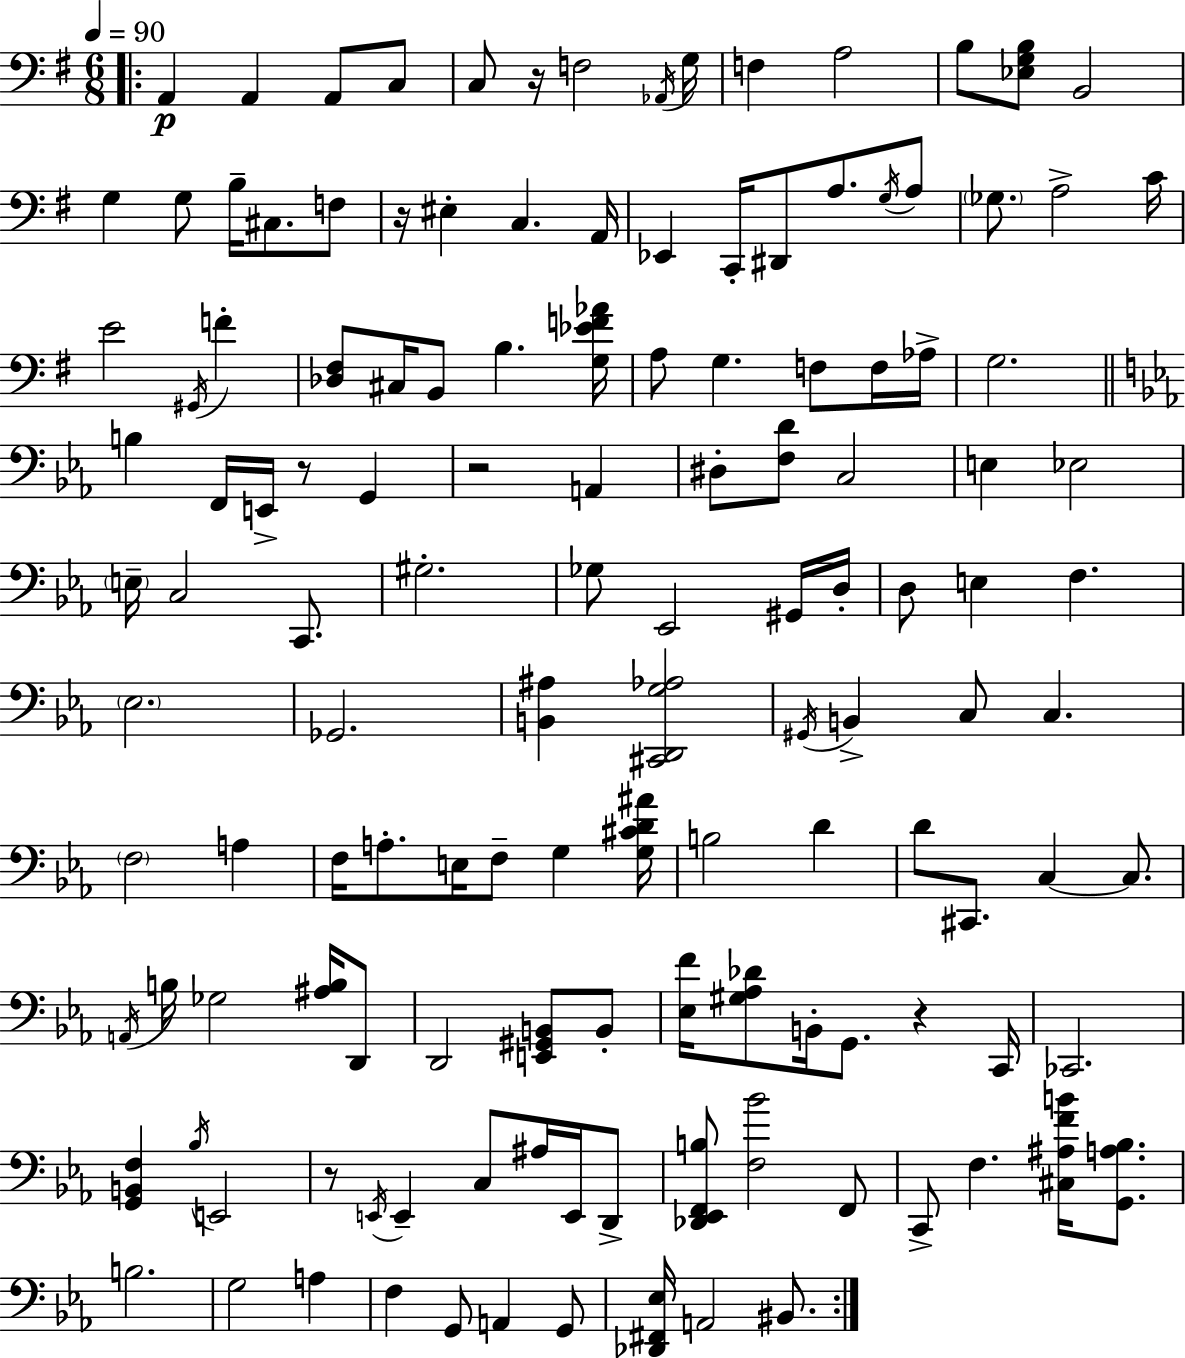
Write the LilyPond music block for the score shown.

{
  \clef bass
  \numericTimeSignature
  \time 6/8
  \key e \minor
  \tempo 4 = 90
  \repeat volta 2 { \bar ".|:" a,4\p a,4 a,8 c8 | c8 r16 f2 \acciaccatura { aes,16 } g16 | f4 a2 | b8 <ees g b>8 b,2 | \break g4 g8 b16-- cis8. f8 | r16 eis4-. c4. a,16 | ees,4 c,16-. dis,8 a8. \acciaccatura { g16 } a8 | \parenthesize ges8. a2-> c'16 | \break e'2 \acciaccatura { gis,16 } f'4-. | <des fis>8 cis16 b,8 b4. <g ees' f' aes'>16 | a8 g4. f8 f16 aes16-> | g2. | \break \bar "||" \break \key ees \major b4 f,16 e,16-> r8 g,4 | r2 a,4 | dis8-. <f d'>8 c2 | e4 ees2 | \break \parenthesize e16-- c2 c,8. | gis2.-. | ges8 ees,2 gis,16 d16-. | d8 e4 f4. | \break \parenthesize ees2. | ges,2. | <b, ais>4 <cis, d, g aes>2 | \acciaccatura { gis,16 } b,4-> c8 c4. | \break \parenthesize f2 a4 | f16 a8.-. e16 f8-- g4 <g cis' d' ais'>16 | b2 d'4 | d'8 cis,8. c4~ c8. | \break \acciaccatura { a,16 } b16 ges2 <ais b>16 d,8 | d,2 <e, gis, b,>8 b,8-. | <ees f'>16 <gis aes des'>8 b,16-. g,8. r4 c,16 | ces,2. | \break <g, b, f>4 \acciaccatura { bes16 } e,2 | r8 \acciaccatura { e,16 } e,4-- c8 ais16 e,16 d,8-> | <des, ees, f, b>8 <f bes'>2 f,8 | c,8-> f4. <cis ais f' b'>16 <g, a bes>8. | \break b2. | g2 a4 | f4 g,8 a,4 g,8 | <des, fis, ees>16 a,2 bis,8. | \break }
}